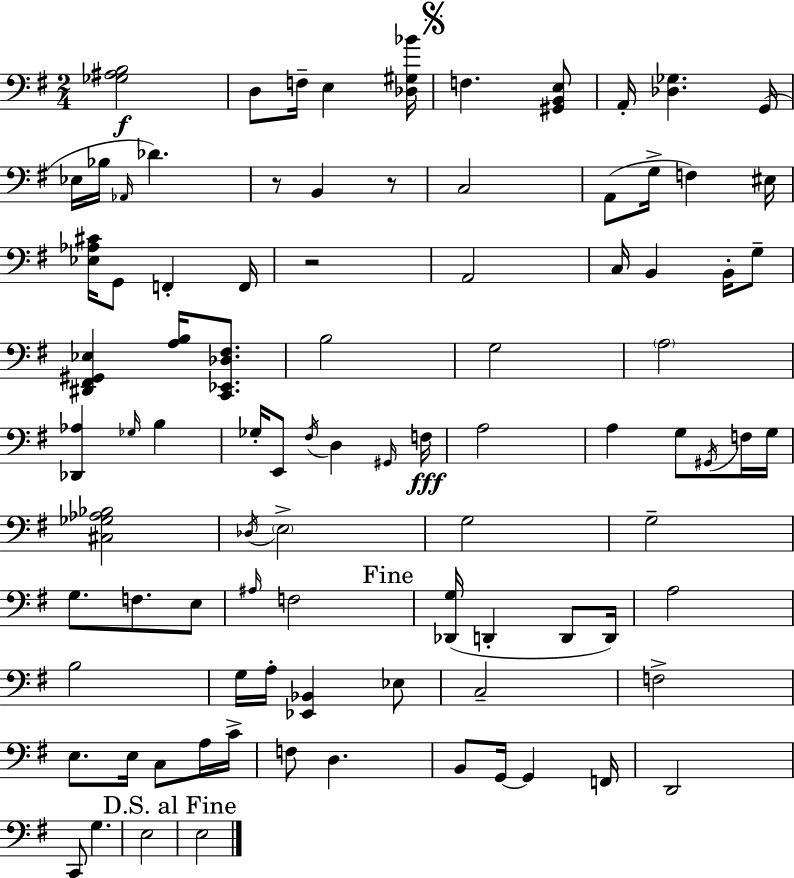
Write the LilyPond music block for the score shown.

{
  \clef bass
  \numericTimeSignature
  \time 2/4
  \key e \minor
  <ges ais b>2\f | d8 f16-- e4 <des gis bes'>16 | \mark \markup { \musicglyph "scripts.segno" } f4. <gis, b, e>8 | a,16-. <des ges>4. g,16( | \break ees16 bes16 \grace { aes,16 } des'4.) | r8 b,4 r8 | c2 | a,8( g16-> f4) eis16 | \break <ees aes cis'>16 g,8 f,4-. f,16 | r2 | a,2 | c16 b,4 b,16-. g8-- | \break <dis, fis, gis, ees>4 <a b>16 <c, ees, des fis>8. | b2 | g2 | \parenthesize a2 | \break <des, aes>4 \grace { ges16 } b4 | ges16-. e,8 \acciaccatura { fis16 } d4 \grace { gis,16 }\fff f16 | a2 | a4 g8 \acciaccatura { gis,16 } f16 g16 | \break <cis ges aes bes>2 | \acciaccatura { des16 } \parenthesize e2-> | g2 | g2-- | \break g8. f8. e8 | \grace { ais16 } f2 | \once \override Score.RehearsalMark.break-visibility = #begin-of-line-invisible \once \override Score.RehearsalMark.self-alignment-X = #RIGHT \mark "Fine" <des, g>16( d,4-. d,8 d,16) | a2 | \break b2 | g16 a16-. <ees, bes,>4 ees8 | c2-- | f2-> | \break e8. e16 c8 a16 c'16-> | f8 d4. | b,8 g,16~ g,4 f,16 | d,2 | \break c,8 g4. | e2 | e2 | \once \override Score.RehearsalMark.break-visibility = #begin-of-line-invisible \once \override Score.RehearsalMark.self-alignment-X = #RIGHT \mark "D.S. al Fine" \bar "|."
}